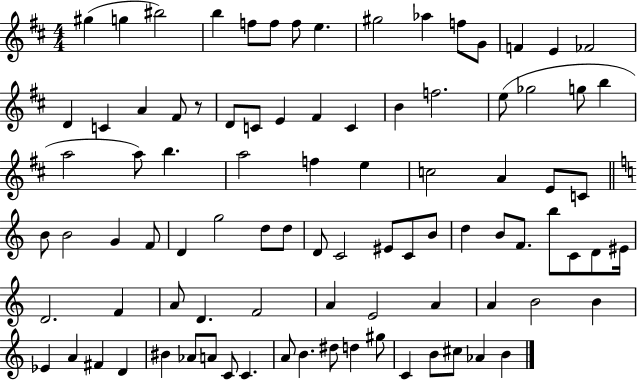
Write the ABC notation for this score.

X:1
T:
M:4/4
L:1/8
K:D
(^g2 =g2 ^b4) | b2 =f =f =f e3 | ^g4 _a2 =f =G | =F2 E2 _F4 |
D2 =C2 A2 F z | D =C E2 F2 =C2 | B2 =f6 | (e _g4 =g b2 |
a4 a) b3 | a4 =f2 e2 | =c4 A2 E =C ||
K:C
B B4 G2 F | D2 g4 d d | D C4 ^E C B | d2 B F3/2 b C D ^E/2 |
D6 F2 | A D3 F4 | A2 E4 A2 | A2 B4 B2 |
_E2 A2 ^F2 D2 | ^B2 _A =A C C3 | A B3 ^d =d2 ^g | C2 B ^c _A2 B2 |]